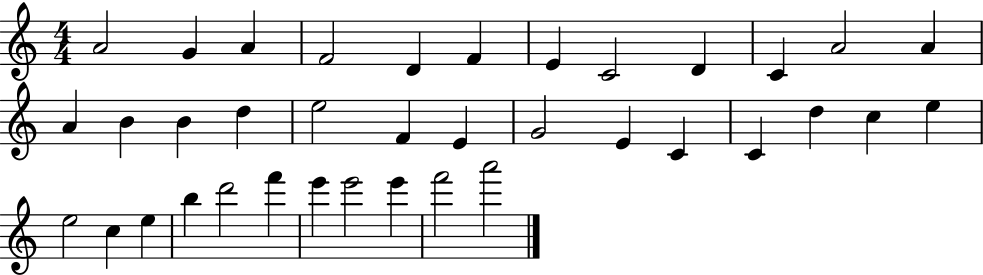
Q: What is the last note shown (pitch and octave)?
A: A6